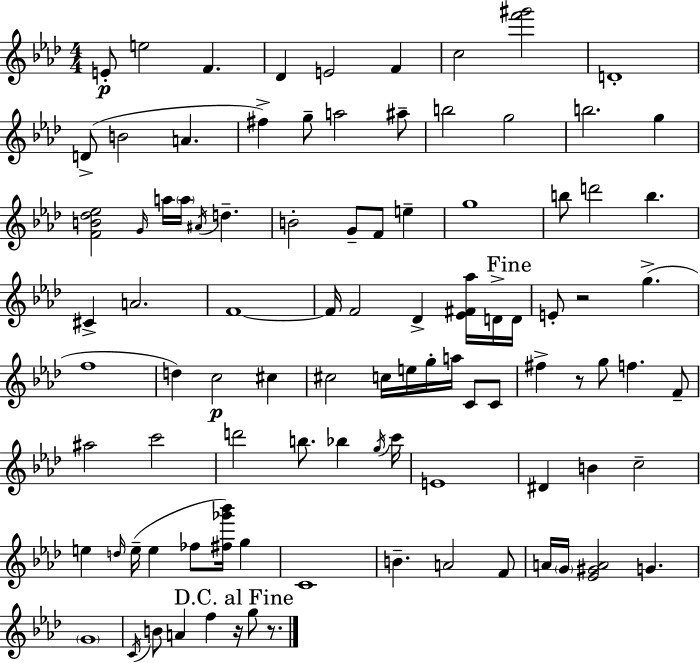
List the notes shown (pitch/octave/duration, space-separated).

E4/e E5/h F4/q. Db4/q E4/h F4/q C5/h [F6,G#6]/h D4/w D4/e B4/h A4/q. F#5/q G5/e A5/h A#5/e B5/h G5/h B5/h. G5/q [F4,B4,Db5,Eb5]/h {G4/s} A5/s A5/s {A#4/s} D5/q. B4/h G4/e F4/e E5/q G5/w B5/e D6/h B5/q. C#4/q A4/h. F4/w F4/s F4/h Db4/q [Eb4,F#4,Ab5]/s D4/s D4/s E4/e R/h G5/q. F5/w D5/q C5/h C#5/q C#5/h C5/s E5/s G5/s A5/s C4/e C4/e F#5/q R/e G5/e F5/q. F4/e A#5/h C6/h D6/h B5/e. Bb5/q {G5/s} C6/s E4/w D#4/q B4/q C5/h E5/q {D5/s} E5/s E5/q Fb5/e [F#5,Gb6,Bb6]/s G5/q C4/w B4/q. A4/h F4/e A4/s G4/s [Eb4,G#4,A4]/h G4/q. G4/w {C4/s} B4/e A4/q F5/q R/s G5/e R/e.